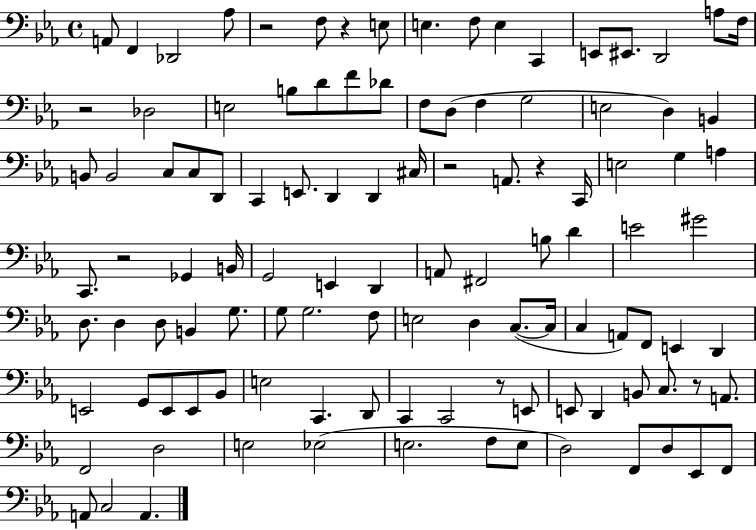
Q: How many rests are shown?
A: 8